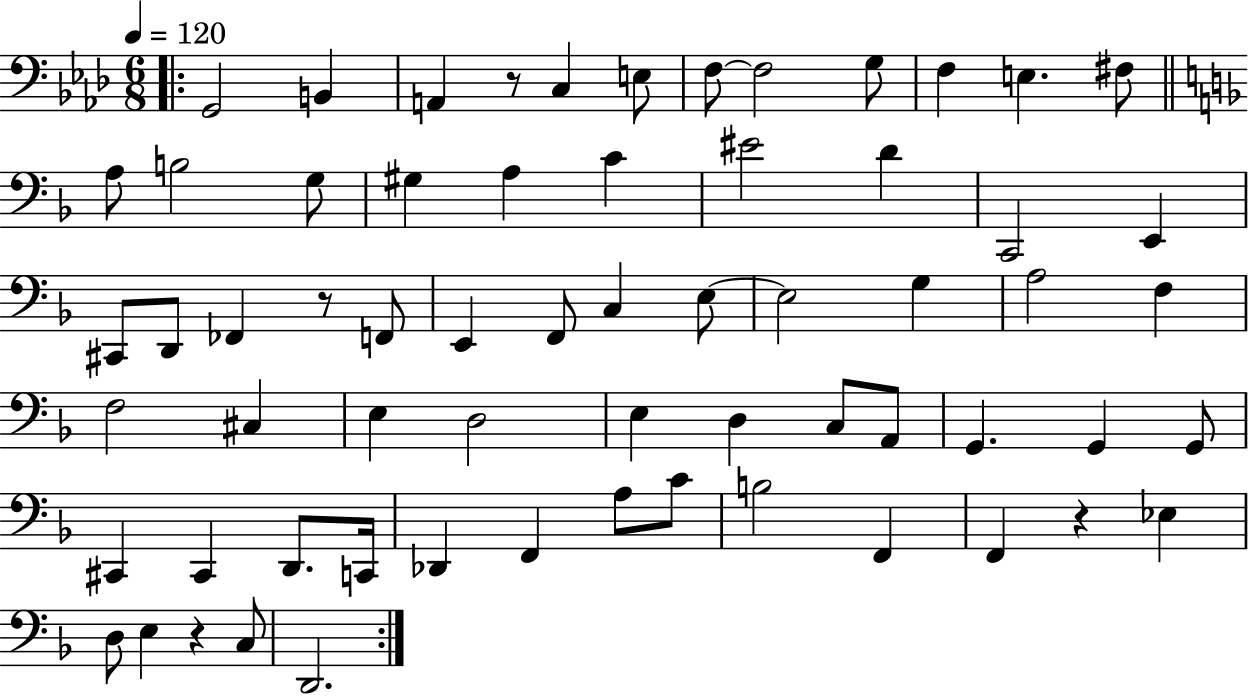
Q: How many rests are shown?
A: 4